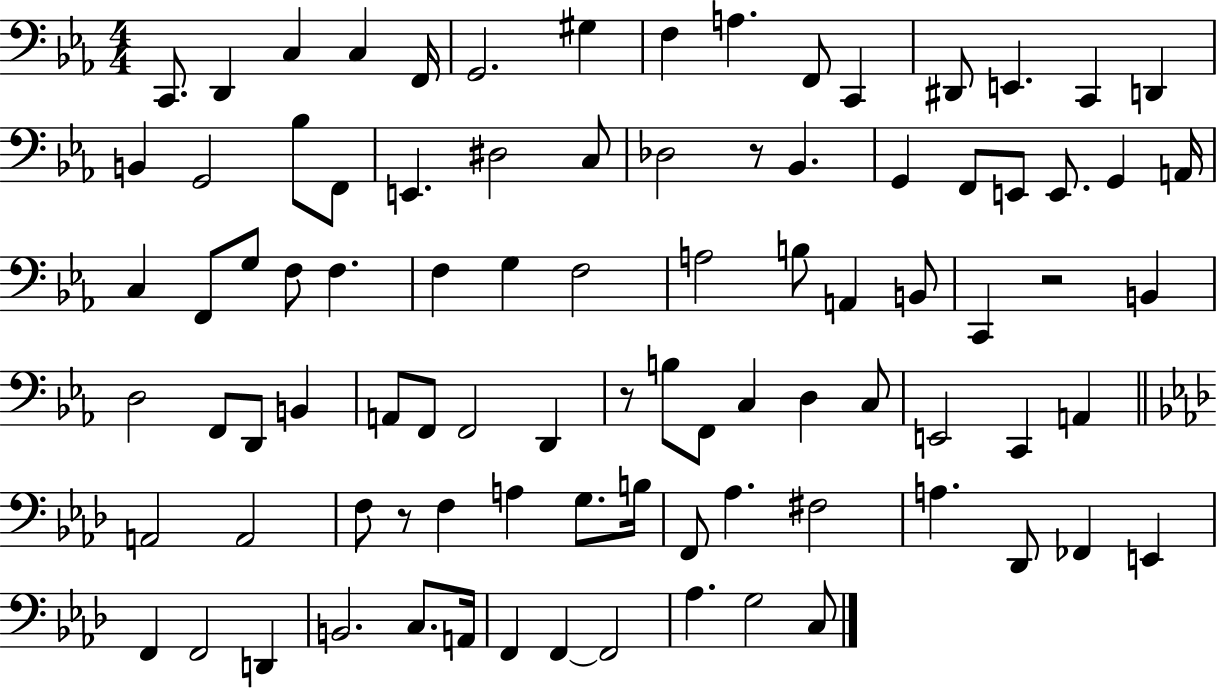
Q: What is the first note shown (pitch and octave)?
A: C2